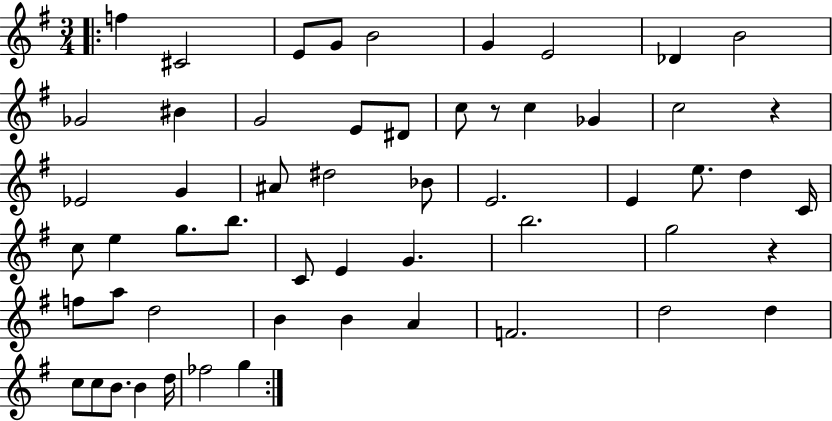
X:1
T:
M:3/4
L:1/8
K:G
|: =f2 ^C4 | E G B4 | G2 E4 | _D2 B4 |
_G4 ^B2 | G4 E ^D | c z c2 _G2 | c4 z2 |
_E4 G2 | ^A ^d4 _B | E6 | E2 e3/2 d2 C/2 |
c e2 g3/2 b3/2 | C E2 G3 | b6 | g4 z2 |
=f a d4 | B2 B2 A2 | =F6 | d4 d2 |
c c B3/2 B2 d/2 | _f4 g2 :|